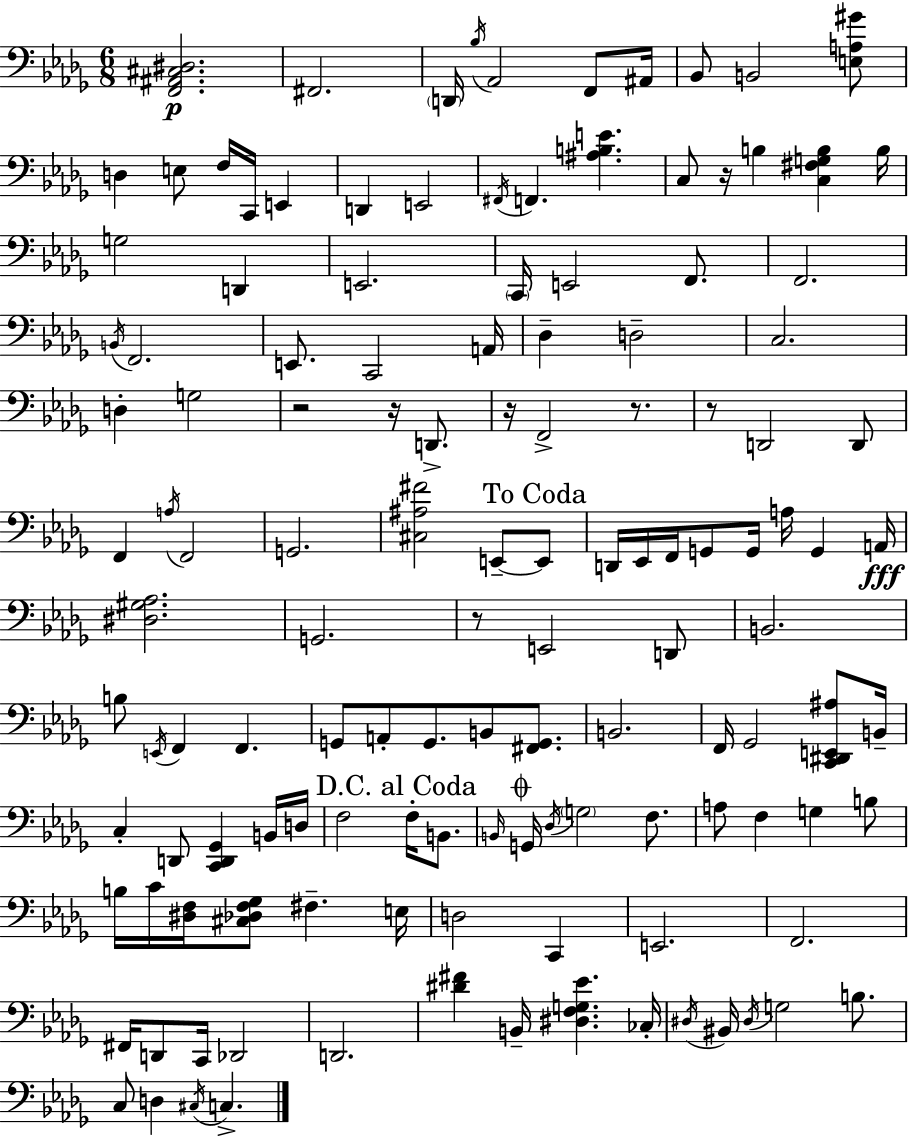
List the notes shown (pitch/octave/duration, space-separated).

[F2,A#2,C#3,D#3]/h. F#2/h. D2/s {Bb3/s} Ab2/h F2/e A#2/s Bb2/e B2/h [E3,A3,G#4]/e D3/q E3/e F3/s C2/s E2/q D2/q E2/h {F#2/s} F2/q. [A#3,B3,E4]/q. C3/e R/s B3/q [C3,F#3,G3,B3]/q B3/s G3/h D2/q E2/h. C2/s E2/h F2/e. F2/h. {B2/s} F2/h. E2/e. C2/h A2/s Db3/q D3/h C3/h. D3/q G3/h R/h R/s D2/e. R/s F2/h R/e. R/e D2/h D2/e F2/q {A3/s} F2/h G2/h. [C#3,A#3,F#4]/h E2/e E2/e D2/s Eb2/s F2/s G2/e G2/s A3/s G2/q A2/s [D#3,G#3,Ab3]/h. G2/h. R/e E2/h D2/e B2/h. B3/e {E2/s} F2/q F2/q. G2/e A2/e G2/e. B2/e [F#2,G2]/e. B2/h. F2/s Gb2/h [C2,D#2,E2,A#3]/e B2/s C3/q D2/e [C2,D2,Gb2]/q B2/s D3/s F3/h F3/s B2/e. {B2/s} G2/s {Db3/s} G3/h F3/e. A3/e F3/q G3/q B3/e B3/s C4/s [D#3,F3]/s [C#3,Db3,F3,Gb3]/e F#3/q. E3/s D3/h C2/q E2/h. F2/h. F#2/s D2/e C2/s Db2/h D2/h. [D#4,F#4]/q B2/s [D#3,F3,G3,Eb4]/q. Cb3/s {D#3/s} B#2/s {D#3/s} G3/h B3/e. C3/e D3/q {C#3/s} C3/q.